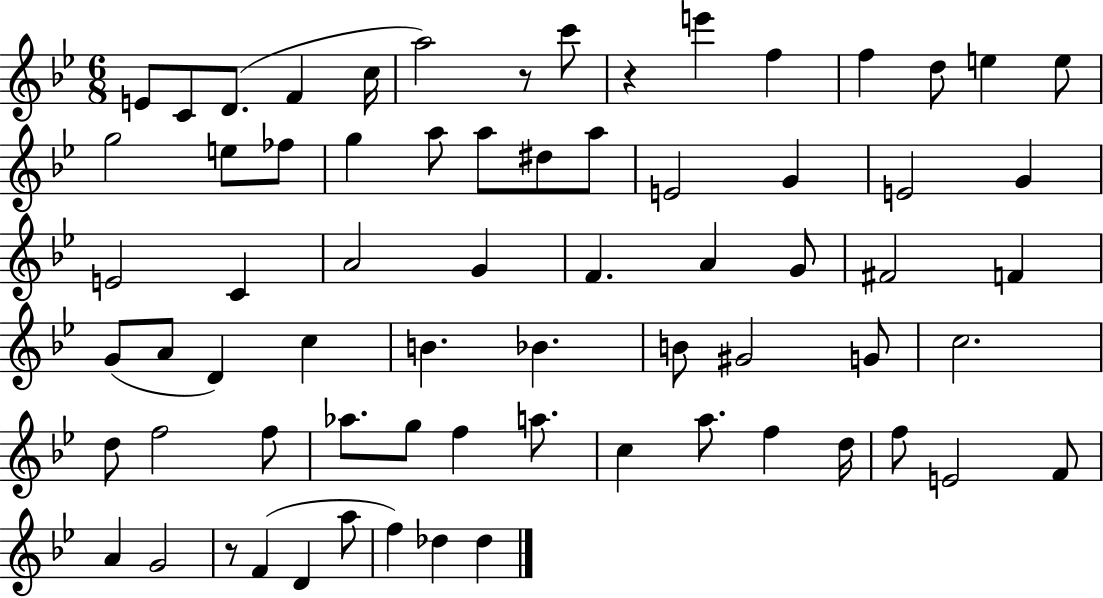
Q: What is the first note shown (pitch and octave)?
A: E4